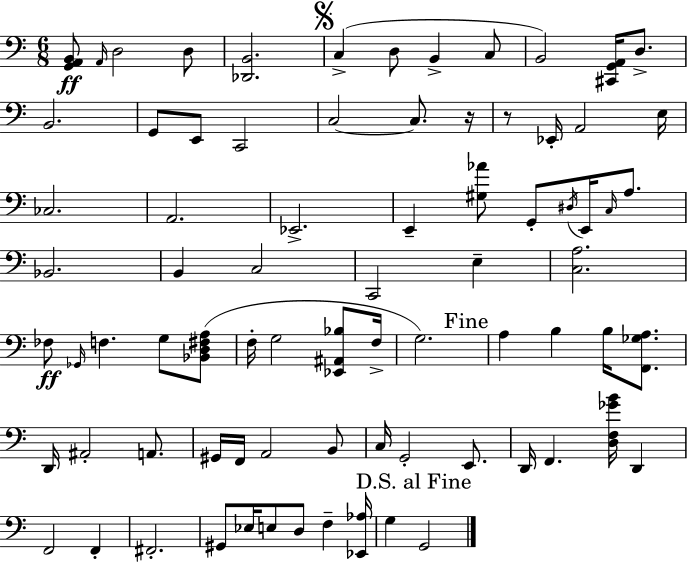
{
  \clef bass
  \numericTimeSignature
  \time 6/8
  \key c \major
  <g, a, b,>8\ff \grace { a,16 } d2 d8 | <des, b,>2. | \mark \markup { \musicglyph "scripts.segno" } c4->( d8 b,4-> c8 | b,2) <cis, g, a,>16 d8.-> | \break b,2. | g,8 e,8 c,2 | c2~ c8. r16 | r8 ees,16-. a,2 e16 | \break ces2. | a,2. | ees,2.-> | e,4-- <gis aes'>8 g,8-. \acciaccatura { dis16 } e,16 \grace { c16 } a8. | \break bes,2. | b,4 c2 | c,2 e4-- | <c a>2. | \break fes8\ff \grace { ges,16 } f4. g8 <bes, d fis a>8( | f16-. g2 <ees, ais, bes>8 f16-> | g2.) | \once \override Score.RehearsalMark.break-visibility = #begin-of-line-invisible \once \override Score.RehearsalMark.self-alignment-X = #RIGHT \mark "Fine" a4 b4 b16 <f, ges a>8. | \break d,16 ais,2-. a,8. | gis,16 f,16 a,2 b,8 | c16 g,2-. e,8. | d,16 f,4. <d f ges' b'>16 d,4 | \break f,2 f,4-. | fis,2.-. | gis,8 ees16 e8 d8 f4-- <ees, aes>16 | g4 g,2 | \break \once \override Score.RehearsalMark.break-visibility = #begin-of-line-invisible \once \override Score.RehearsalMark.self-alignment-X = #RIGHT \mark "D.S. al Fine" \bar "|."
}